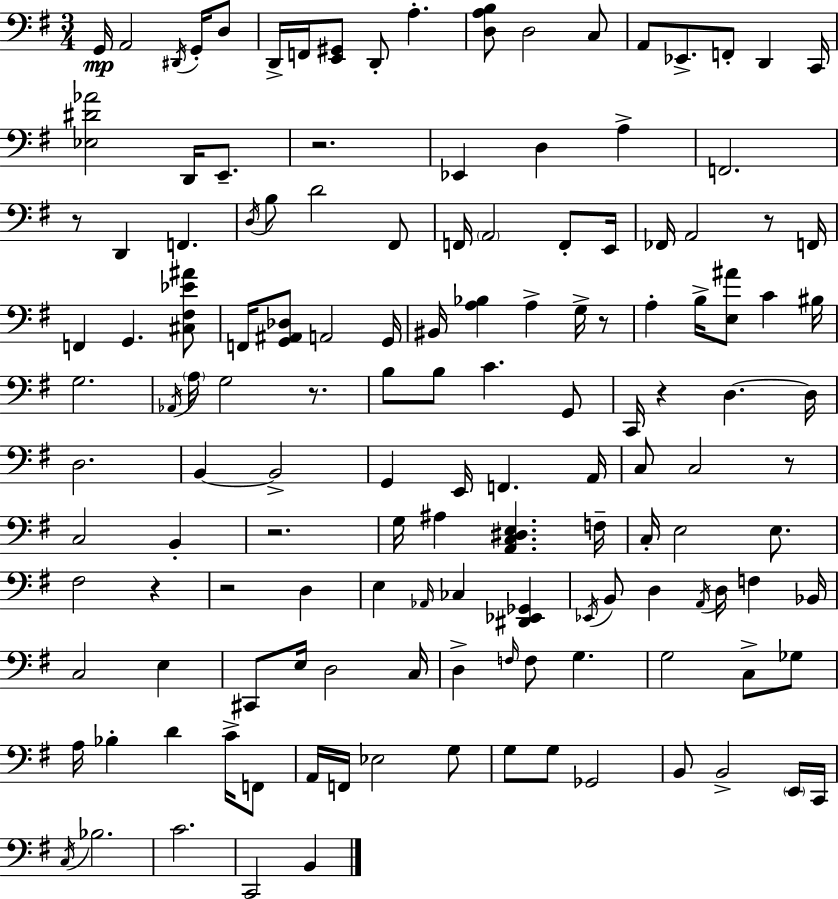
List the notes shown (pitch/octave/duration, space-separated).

G2/s A2/h {D#2/s} G2/s D3/e D2/s F2/s [E2,G#2]/e D2/e A3/q. [D3,A3,B3]/e D3/h C3/e A2/e Eb2/e. F2/e D2/q C2/s [Eb3,D#4,Ab4]/h D2/s E2/e. R/h. Eb2/q D3/q A3/q F2/h. R/e D2/q F2/q. {D3/s} B3/e D4/h F#2/e F2/s A2/h F2/e E2/s Fb2/s A2/h R/e F2/s F2/q G2/q. [C#3,F#3,Eb4,A#4]/e F2/s [G2,A#2,Db3]/e A2/h G2/s B#2/s [A3,Bb3]/q A3/q G3/s R/e A3/q B3/s [E3,A#4]/e C4/q B#3/s G3/h. {Ab2/s} A3/s G3/h R/e. B3/e B3/e C4/q. G2/e C2/s R/q D3/q. D3/s D3/h. B2/q B2/h G2/q E2/s F2/q. A2/s C3/e C3/h R/e C3/h B2/q R/h. G3/s A#3/q [A2,C3,D#3,E3]/q. F3/s C3/s E3/h E3/e. F#3/h R/q R/h D3/q E3/q {Ab2/s} Cb3/q [D#2,Eb2,Gb2]/q {Eb2/s} B2/e D3/q {A2/s} D3/s F3/q Bb2/s C3/h E3/q C#2/e E3/s D3/h C3/s D3/q {F3/s} F3/e G3/q. G3/h C3/e Gb3/e A3/s Bb3/q D4/q C4/s F2/e A2/s F2/s Eb3/h G3/e G3/e G3/e Gb2/h B2/e B2/h E2/s C2/s {C3/s} Bb3/h. C4/h. C2/h B2/q